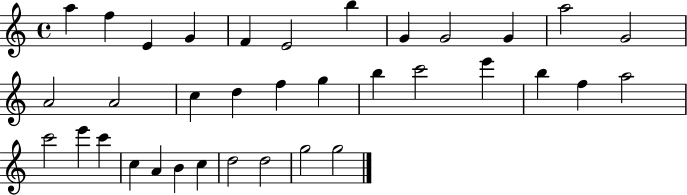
{
  \clef treble
  \time 4/4
  \defaultTimeSignature
  \key c \major
  a''4 f''4 e'4 g'4 | f'4 e'2 b''4 | g'4 g'2 g'4 | a''2 g'2 | \break a'2 a'2 | c''4 d''4 f''4 g''4 | b''4 c'''2 e'''4 | b''4 f''4 a''2 | \break c'''2 e'''4 c'''4 | c''4 a'4 b'4 c''4 | d''2 d''2 | g''2 g''2 | \break \bar "|."
}